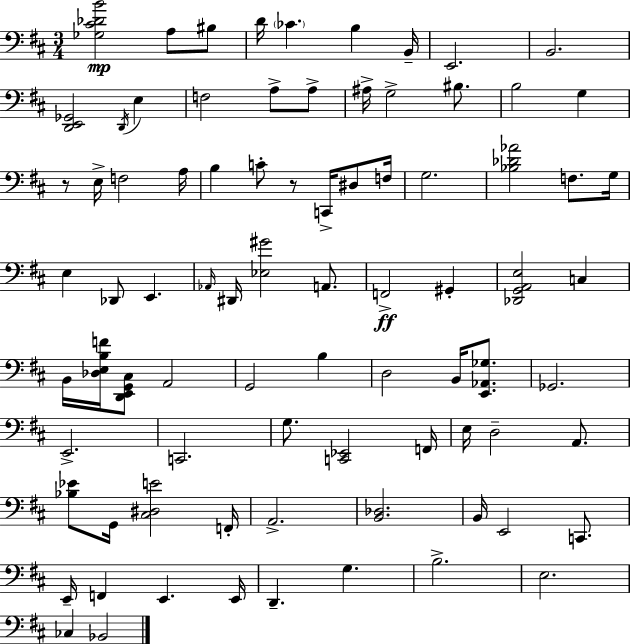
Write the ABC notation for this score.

X:1
T:
M:3/4
L:1/8
K:D clef=bass
!mp![_G,C_DB]4 A, ^B, | D/2 _C3 B,2 !tenuto!B,,/2 | E,,6 | B,,6 |
[D,,E,,_G,,]4 {/D,,/2} E,2 | =F,4 !accent!A, !accent!A, | !accent!^A,/2 !accent!G,4 ^B,3/2 | B,4 G,2 |
z !accent!E,/2 =F,4 A,/2 | B,2 .=C z !accent!=C,,/2 ^D, =F,/2 | G,6 | [_B,_D_A]4 =F,3/2 G,/2 |
E,2 _D,, E,,3 | {_A,,/2} ^D,,/2 [_E,^G]4 =A,,3/2 | !ff!!accent!=F,,4 .^G,,2 | [_D,,G,,A,,E,]4 =C,2 |
B,,/2 [_D,E,B,=F]/2 [=D,,E,,G,,C,] A,,4 | G,,4 B,2 | D,4 B,,/2 [E,,_A,,_G,]3/2 | _G,,6 |
!accent!E,,6 | =C,,6 | G,3/2 [=C,,_E,,]4 =F,,/2 | E,/2 !tenuto!D,4 A,,3/2 |
[_B,_E] G,,/2 [C,^D,=E]4 .=F,,/2 | !accent!A,,6 | [B,,_D,]6 | B,,/2 E,,4 =C,,3/2 |
!tenuto!E,,/2 =F,,2 E,,3 E,,/2 | !tenuto!D,,3 G,3 | !accent!B,6 | E,6 |
_C,2 _B,,4 |]